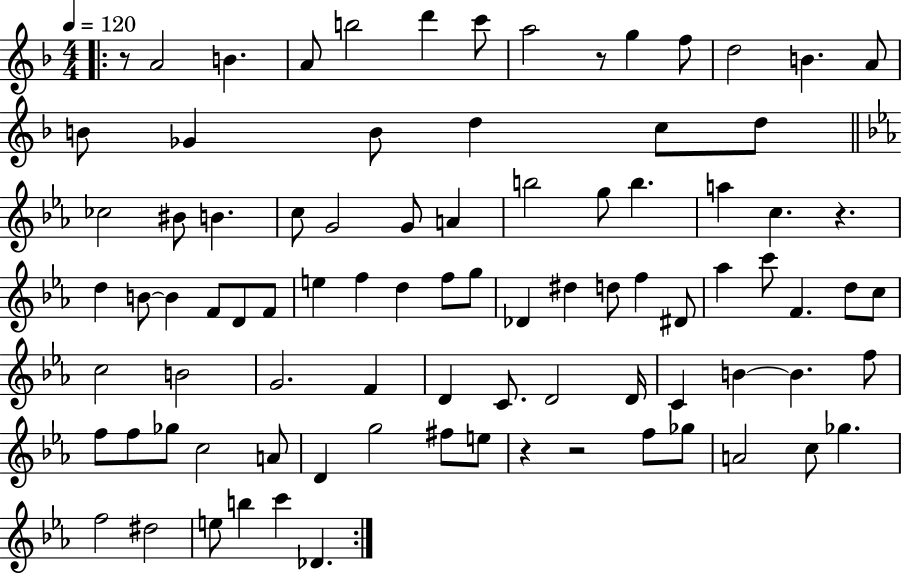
R/e A4/h B4/q. A4/e B5/h D6/q C6/e A5/h R/e G5/q F5/e D5/h B4/q. A4/e B4/e Gb4/q B4/e D5/q C5/e D5/e Cb5/h B#4/e B4/q. C5/e G4/h G4/e A4/q B5/h G5/e B5/q. A5/q C5/q. R/q. D5/q B4/e B4/q F4/e D4/e F4/e E5/q F5/q D5/q F5/e G5/e Db4/q D#5/q D5/e F5/q D#4/e Ab5/q C6/e F4/q. D5/e C5/e C5/h B4/h G4/h. F4/q D4/q C4/e. D4/h D4/s C4/q B4/q B4/q. F5/e F5/e F5/e Gb5/e C5/h A4/e D4/q G5/h F#5/e E5/e R/q R/h F5/e Gb5/e A4/h C5/e Gb5/q. F5/h D#5/h E5/e B5/q C6/q Db4/q.